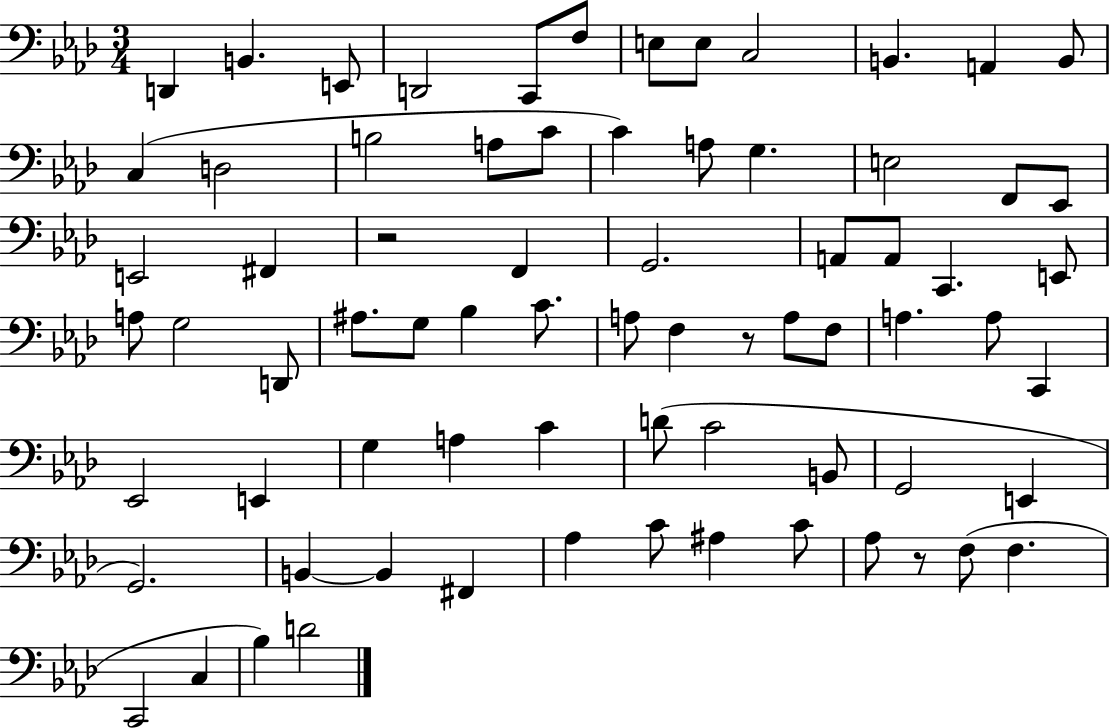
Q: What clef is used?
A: bass